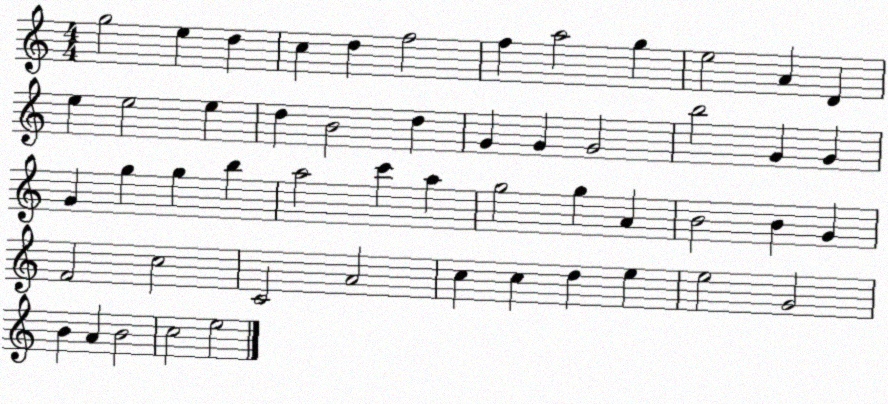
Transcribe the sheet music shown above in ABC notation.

X:1
T:
M:4/4
L:1/8
K:C
g4 e2 d2 | c2 d2 f4 | f2 a4 g2 | e4 A2 D2 |
e2 e4 e2 | d2 B4 d2 | G2 G2 G4 | b4 G2 G2 |
G2 g2 g2 b2 | a4 c'2 a2 | g4 g2 A2 | B4 B2 G2 |
F4 c4 | C4 A4 | c2 c2 d2 e2 | e4 G4 |
B2 A2 B4 | c4 e4 |]